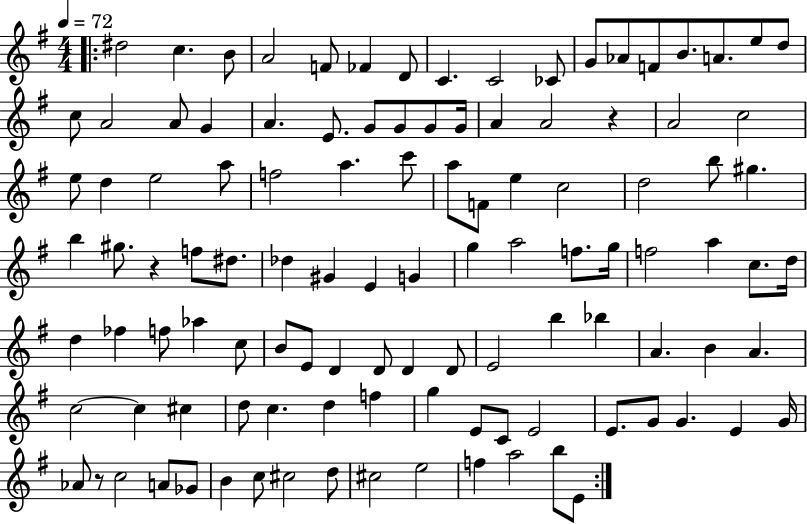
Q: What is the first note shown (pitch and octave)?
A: D#5